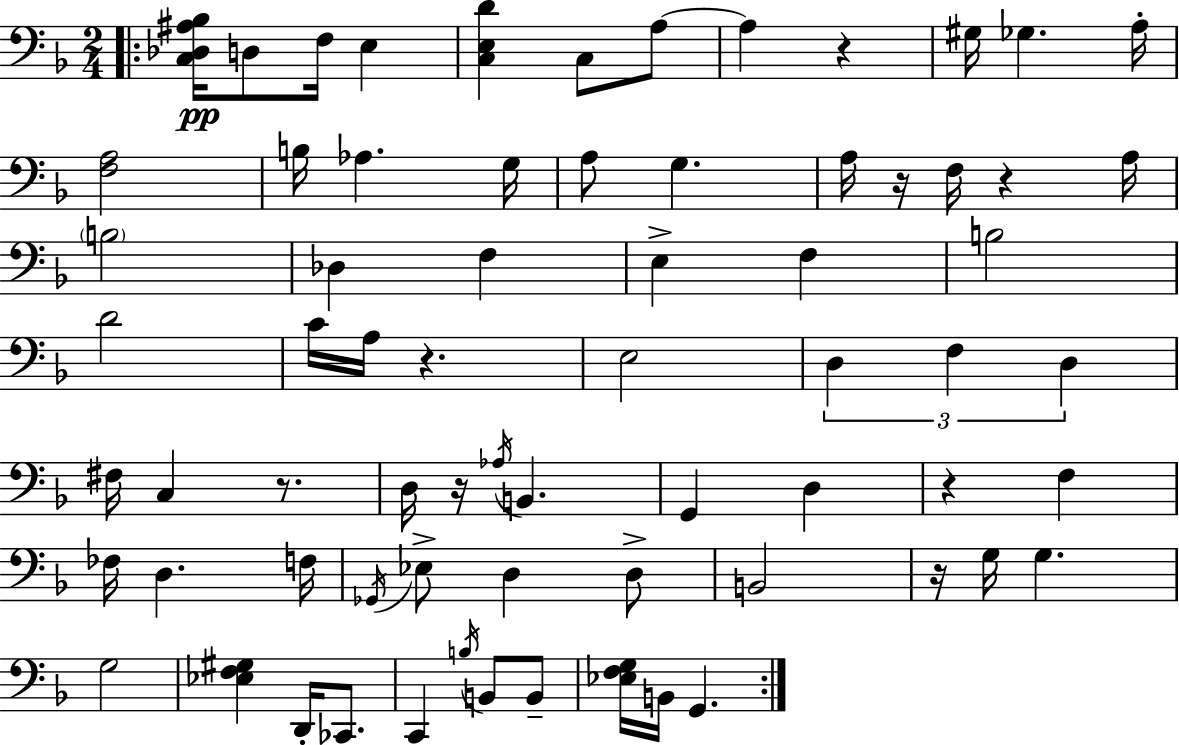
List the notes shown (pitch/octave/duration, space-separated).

[C3,Db3,A#3,Bb3]/s D3/e F3/s E3/q [C3,E3,D4]/q C3/e A3/e A3/q R/q G#3/s Gb3/q. A3/s [F3,A3]/h B3/s Ab3/q. G3/s A3/e G3/q. A3/s R/s F3/s R/q A3/s B3/h Db3/q F3/q E3/q F3/q B3/h D4/h C4/s A3/s R/q. E3/h 3(D3/q F3/q D3/q) F#3/s C3/q R/e. D3/s R/s {Ab3/s} B2/q. G2/q D3/q R/q F3/q Fb3/s D3/q. F3/s {Gb2/s} Eb3/e D3/q D3/e B2/h R/s G3/s G3/q. G3/h [Eb3,F3,G#3]/q D2/s Cb2/e. C2/q {B3/s} B2/e B2/e [Eb3,F3,G3]/s B2/s G2/q.